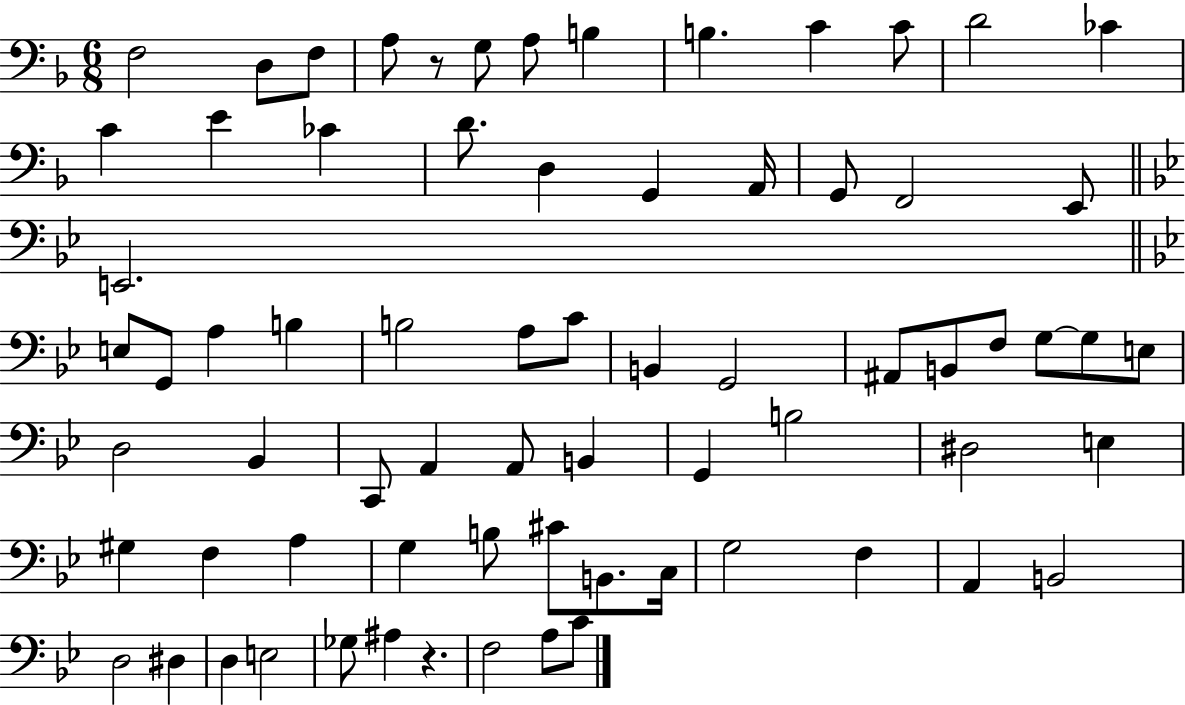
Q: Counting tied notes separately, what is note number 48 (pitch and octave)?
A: E3